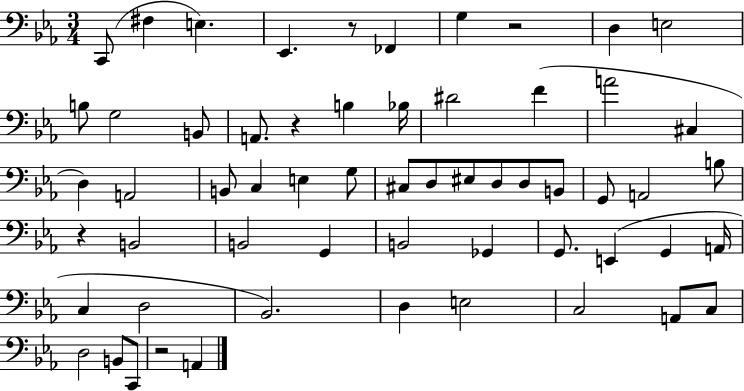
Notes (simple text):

C2/e F#3/q E3/q. Eb2/q. R/e Fb2/q G3/q R/h D3/q E3/h B3/e G3/h B2/e A2/e. R/q B3/q Bb3/s D#4/h F4/q A4/h C#3/q D3/q A2/h B2/e C3/q E3/q G3/e C#3/e D3/e E#3/e D3/e D3/e B2/e G2/e A2/h B3/e R/q B2/h B2/h G2/q B2/h Gb2/q G2/e. E2/q G2/q A2/s C3/q D3/h Bb2/h. D3/q E3/h C3/h A2/e C3/e D3/h B2/e C2/e R/h A2/q